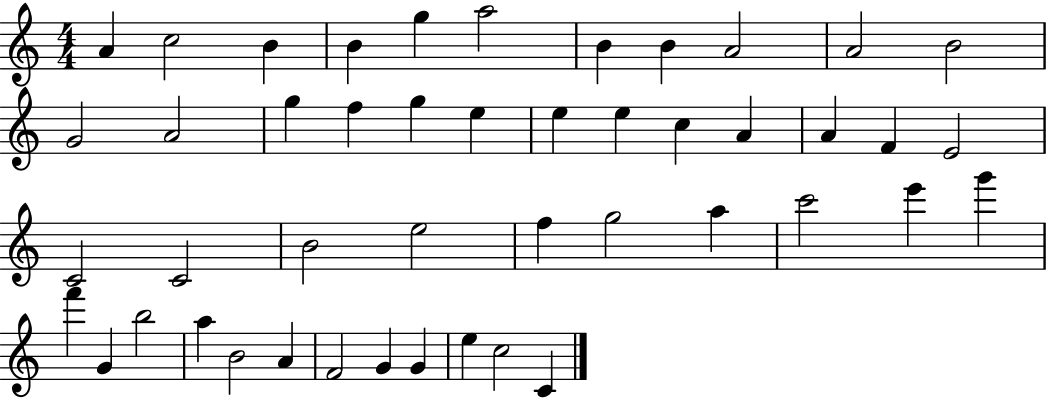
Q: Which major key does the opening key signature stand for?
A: C major